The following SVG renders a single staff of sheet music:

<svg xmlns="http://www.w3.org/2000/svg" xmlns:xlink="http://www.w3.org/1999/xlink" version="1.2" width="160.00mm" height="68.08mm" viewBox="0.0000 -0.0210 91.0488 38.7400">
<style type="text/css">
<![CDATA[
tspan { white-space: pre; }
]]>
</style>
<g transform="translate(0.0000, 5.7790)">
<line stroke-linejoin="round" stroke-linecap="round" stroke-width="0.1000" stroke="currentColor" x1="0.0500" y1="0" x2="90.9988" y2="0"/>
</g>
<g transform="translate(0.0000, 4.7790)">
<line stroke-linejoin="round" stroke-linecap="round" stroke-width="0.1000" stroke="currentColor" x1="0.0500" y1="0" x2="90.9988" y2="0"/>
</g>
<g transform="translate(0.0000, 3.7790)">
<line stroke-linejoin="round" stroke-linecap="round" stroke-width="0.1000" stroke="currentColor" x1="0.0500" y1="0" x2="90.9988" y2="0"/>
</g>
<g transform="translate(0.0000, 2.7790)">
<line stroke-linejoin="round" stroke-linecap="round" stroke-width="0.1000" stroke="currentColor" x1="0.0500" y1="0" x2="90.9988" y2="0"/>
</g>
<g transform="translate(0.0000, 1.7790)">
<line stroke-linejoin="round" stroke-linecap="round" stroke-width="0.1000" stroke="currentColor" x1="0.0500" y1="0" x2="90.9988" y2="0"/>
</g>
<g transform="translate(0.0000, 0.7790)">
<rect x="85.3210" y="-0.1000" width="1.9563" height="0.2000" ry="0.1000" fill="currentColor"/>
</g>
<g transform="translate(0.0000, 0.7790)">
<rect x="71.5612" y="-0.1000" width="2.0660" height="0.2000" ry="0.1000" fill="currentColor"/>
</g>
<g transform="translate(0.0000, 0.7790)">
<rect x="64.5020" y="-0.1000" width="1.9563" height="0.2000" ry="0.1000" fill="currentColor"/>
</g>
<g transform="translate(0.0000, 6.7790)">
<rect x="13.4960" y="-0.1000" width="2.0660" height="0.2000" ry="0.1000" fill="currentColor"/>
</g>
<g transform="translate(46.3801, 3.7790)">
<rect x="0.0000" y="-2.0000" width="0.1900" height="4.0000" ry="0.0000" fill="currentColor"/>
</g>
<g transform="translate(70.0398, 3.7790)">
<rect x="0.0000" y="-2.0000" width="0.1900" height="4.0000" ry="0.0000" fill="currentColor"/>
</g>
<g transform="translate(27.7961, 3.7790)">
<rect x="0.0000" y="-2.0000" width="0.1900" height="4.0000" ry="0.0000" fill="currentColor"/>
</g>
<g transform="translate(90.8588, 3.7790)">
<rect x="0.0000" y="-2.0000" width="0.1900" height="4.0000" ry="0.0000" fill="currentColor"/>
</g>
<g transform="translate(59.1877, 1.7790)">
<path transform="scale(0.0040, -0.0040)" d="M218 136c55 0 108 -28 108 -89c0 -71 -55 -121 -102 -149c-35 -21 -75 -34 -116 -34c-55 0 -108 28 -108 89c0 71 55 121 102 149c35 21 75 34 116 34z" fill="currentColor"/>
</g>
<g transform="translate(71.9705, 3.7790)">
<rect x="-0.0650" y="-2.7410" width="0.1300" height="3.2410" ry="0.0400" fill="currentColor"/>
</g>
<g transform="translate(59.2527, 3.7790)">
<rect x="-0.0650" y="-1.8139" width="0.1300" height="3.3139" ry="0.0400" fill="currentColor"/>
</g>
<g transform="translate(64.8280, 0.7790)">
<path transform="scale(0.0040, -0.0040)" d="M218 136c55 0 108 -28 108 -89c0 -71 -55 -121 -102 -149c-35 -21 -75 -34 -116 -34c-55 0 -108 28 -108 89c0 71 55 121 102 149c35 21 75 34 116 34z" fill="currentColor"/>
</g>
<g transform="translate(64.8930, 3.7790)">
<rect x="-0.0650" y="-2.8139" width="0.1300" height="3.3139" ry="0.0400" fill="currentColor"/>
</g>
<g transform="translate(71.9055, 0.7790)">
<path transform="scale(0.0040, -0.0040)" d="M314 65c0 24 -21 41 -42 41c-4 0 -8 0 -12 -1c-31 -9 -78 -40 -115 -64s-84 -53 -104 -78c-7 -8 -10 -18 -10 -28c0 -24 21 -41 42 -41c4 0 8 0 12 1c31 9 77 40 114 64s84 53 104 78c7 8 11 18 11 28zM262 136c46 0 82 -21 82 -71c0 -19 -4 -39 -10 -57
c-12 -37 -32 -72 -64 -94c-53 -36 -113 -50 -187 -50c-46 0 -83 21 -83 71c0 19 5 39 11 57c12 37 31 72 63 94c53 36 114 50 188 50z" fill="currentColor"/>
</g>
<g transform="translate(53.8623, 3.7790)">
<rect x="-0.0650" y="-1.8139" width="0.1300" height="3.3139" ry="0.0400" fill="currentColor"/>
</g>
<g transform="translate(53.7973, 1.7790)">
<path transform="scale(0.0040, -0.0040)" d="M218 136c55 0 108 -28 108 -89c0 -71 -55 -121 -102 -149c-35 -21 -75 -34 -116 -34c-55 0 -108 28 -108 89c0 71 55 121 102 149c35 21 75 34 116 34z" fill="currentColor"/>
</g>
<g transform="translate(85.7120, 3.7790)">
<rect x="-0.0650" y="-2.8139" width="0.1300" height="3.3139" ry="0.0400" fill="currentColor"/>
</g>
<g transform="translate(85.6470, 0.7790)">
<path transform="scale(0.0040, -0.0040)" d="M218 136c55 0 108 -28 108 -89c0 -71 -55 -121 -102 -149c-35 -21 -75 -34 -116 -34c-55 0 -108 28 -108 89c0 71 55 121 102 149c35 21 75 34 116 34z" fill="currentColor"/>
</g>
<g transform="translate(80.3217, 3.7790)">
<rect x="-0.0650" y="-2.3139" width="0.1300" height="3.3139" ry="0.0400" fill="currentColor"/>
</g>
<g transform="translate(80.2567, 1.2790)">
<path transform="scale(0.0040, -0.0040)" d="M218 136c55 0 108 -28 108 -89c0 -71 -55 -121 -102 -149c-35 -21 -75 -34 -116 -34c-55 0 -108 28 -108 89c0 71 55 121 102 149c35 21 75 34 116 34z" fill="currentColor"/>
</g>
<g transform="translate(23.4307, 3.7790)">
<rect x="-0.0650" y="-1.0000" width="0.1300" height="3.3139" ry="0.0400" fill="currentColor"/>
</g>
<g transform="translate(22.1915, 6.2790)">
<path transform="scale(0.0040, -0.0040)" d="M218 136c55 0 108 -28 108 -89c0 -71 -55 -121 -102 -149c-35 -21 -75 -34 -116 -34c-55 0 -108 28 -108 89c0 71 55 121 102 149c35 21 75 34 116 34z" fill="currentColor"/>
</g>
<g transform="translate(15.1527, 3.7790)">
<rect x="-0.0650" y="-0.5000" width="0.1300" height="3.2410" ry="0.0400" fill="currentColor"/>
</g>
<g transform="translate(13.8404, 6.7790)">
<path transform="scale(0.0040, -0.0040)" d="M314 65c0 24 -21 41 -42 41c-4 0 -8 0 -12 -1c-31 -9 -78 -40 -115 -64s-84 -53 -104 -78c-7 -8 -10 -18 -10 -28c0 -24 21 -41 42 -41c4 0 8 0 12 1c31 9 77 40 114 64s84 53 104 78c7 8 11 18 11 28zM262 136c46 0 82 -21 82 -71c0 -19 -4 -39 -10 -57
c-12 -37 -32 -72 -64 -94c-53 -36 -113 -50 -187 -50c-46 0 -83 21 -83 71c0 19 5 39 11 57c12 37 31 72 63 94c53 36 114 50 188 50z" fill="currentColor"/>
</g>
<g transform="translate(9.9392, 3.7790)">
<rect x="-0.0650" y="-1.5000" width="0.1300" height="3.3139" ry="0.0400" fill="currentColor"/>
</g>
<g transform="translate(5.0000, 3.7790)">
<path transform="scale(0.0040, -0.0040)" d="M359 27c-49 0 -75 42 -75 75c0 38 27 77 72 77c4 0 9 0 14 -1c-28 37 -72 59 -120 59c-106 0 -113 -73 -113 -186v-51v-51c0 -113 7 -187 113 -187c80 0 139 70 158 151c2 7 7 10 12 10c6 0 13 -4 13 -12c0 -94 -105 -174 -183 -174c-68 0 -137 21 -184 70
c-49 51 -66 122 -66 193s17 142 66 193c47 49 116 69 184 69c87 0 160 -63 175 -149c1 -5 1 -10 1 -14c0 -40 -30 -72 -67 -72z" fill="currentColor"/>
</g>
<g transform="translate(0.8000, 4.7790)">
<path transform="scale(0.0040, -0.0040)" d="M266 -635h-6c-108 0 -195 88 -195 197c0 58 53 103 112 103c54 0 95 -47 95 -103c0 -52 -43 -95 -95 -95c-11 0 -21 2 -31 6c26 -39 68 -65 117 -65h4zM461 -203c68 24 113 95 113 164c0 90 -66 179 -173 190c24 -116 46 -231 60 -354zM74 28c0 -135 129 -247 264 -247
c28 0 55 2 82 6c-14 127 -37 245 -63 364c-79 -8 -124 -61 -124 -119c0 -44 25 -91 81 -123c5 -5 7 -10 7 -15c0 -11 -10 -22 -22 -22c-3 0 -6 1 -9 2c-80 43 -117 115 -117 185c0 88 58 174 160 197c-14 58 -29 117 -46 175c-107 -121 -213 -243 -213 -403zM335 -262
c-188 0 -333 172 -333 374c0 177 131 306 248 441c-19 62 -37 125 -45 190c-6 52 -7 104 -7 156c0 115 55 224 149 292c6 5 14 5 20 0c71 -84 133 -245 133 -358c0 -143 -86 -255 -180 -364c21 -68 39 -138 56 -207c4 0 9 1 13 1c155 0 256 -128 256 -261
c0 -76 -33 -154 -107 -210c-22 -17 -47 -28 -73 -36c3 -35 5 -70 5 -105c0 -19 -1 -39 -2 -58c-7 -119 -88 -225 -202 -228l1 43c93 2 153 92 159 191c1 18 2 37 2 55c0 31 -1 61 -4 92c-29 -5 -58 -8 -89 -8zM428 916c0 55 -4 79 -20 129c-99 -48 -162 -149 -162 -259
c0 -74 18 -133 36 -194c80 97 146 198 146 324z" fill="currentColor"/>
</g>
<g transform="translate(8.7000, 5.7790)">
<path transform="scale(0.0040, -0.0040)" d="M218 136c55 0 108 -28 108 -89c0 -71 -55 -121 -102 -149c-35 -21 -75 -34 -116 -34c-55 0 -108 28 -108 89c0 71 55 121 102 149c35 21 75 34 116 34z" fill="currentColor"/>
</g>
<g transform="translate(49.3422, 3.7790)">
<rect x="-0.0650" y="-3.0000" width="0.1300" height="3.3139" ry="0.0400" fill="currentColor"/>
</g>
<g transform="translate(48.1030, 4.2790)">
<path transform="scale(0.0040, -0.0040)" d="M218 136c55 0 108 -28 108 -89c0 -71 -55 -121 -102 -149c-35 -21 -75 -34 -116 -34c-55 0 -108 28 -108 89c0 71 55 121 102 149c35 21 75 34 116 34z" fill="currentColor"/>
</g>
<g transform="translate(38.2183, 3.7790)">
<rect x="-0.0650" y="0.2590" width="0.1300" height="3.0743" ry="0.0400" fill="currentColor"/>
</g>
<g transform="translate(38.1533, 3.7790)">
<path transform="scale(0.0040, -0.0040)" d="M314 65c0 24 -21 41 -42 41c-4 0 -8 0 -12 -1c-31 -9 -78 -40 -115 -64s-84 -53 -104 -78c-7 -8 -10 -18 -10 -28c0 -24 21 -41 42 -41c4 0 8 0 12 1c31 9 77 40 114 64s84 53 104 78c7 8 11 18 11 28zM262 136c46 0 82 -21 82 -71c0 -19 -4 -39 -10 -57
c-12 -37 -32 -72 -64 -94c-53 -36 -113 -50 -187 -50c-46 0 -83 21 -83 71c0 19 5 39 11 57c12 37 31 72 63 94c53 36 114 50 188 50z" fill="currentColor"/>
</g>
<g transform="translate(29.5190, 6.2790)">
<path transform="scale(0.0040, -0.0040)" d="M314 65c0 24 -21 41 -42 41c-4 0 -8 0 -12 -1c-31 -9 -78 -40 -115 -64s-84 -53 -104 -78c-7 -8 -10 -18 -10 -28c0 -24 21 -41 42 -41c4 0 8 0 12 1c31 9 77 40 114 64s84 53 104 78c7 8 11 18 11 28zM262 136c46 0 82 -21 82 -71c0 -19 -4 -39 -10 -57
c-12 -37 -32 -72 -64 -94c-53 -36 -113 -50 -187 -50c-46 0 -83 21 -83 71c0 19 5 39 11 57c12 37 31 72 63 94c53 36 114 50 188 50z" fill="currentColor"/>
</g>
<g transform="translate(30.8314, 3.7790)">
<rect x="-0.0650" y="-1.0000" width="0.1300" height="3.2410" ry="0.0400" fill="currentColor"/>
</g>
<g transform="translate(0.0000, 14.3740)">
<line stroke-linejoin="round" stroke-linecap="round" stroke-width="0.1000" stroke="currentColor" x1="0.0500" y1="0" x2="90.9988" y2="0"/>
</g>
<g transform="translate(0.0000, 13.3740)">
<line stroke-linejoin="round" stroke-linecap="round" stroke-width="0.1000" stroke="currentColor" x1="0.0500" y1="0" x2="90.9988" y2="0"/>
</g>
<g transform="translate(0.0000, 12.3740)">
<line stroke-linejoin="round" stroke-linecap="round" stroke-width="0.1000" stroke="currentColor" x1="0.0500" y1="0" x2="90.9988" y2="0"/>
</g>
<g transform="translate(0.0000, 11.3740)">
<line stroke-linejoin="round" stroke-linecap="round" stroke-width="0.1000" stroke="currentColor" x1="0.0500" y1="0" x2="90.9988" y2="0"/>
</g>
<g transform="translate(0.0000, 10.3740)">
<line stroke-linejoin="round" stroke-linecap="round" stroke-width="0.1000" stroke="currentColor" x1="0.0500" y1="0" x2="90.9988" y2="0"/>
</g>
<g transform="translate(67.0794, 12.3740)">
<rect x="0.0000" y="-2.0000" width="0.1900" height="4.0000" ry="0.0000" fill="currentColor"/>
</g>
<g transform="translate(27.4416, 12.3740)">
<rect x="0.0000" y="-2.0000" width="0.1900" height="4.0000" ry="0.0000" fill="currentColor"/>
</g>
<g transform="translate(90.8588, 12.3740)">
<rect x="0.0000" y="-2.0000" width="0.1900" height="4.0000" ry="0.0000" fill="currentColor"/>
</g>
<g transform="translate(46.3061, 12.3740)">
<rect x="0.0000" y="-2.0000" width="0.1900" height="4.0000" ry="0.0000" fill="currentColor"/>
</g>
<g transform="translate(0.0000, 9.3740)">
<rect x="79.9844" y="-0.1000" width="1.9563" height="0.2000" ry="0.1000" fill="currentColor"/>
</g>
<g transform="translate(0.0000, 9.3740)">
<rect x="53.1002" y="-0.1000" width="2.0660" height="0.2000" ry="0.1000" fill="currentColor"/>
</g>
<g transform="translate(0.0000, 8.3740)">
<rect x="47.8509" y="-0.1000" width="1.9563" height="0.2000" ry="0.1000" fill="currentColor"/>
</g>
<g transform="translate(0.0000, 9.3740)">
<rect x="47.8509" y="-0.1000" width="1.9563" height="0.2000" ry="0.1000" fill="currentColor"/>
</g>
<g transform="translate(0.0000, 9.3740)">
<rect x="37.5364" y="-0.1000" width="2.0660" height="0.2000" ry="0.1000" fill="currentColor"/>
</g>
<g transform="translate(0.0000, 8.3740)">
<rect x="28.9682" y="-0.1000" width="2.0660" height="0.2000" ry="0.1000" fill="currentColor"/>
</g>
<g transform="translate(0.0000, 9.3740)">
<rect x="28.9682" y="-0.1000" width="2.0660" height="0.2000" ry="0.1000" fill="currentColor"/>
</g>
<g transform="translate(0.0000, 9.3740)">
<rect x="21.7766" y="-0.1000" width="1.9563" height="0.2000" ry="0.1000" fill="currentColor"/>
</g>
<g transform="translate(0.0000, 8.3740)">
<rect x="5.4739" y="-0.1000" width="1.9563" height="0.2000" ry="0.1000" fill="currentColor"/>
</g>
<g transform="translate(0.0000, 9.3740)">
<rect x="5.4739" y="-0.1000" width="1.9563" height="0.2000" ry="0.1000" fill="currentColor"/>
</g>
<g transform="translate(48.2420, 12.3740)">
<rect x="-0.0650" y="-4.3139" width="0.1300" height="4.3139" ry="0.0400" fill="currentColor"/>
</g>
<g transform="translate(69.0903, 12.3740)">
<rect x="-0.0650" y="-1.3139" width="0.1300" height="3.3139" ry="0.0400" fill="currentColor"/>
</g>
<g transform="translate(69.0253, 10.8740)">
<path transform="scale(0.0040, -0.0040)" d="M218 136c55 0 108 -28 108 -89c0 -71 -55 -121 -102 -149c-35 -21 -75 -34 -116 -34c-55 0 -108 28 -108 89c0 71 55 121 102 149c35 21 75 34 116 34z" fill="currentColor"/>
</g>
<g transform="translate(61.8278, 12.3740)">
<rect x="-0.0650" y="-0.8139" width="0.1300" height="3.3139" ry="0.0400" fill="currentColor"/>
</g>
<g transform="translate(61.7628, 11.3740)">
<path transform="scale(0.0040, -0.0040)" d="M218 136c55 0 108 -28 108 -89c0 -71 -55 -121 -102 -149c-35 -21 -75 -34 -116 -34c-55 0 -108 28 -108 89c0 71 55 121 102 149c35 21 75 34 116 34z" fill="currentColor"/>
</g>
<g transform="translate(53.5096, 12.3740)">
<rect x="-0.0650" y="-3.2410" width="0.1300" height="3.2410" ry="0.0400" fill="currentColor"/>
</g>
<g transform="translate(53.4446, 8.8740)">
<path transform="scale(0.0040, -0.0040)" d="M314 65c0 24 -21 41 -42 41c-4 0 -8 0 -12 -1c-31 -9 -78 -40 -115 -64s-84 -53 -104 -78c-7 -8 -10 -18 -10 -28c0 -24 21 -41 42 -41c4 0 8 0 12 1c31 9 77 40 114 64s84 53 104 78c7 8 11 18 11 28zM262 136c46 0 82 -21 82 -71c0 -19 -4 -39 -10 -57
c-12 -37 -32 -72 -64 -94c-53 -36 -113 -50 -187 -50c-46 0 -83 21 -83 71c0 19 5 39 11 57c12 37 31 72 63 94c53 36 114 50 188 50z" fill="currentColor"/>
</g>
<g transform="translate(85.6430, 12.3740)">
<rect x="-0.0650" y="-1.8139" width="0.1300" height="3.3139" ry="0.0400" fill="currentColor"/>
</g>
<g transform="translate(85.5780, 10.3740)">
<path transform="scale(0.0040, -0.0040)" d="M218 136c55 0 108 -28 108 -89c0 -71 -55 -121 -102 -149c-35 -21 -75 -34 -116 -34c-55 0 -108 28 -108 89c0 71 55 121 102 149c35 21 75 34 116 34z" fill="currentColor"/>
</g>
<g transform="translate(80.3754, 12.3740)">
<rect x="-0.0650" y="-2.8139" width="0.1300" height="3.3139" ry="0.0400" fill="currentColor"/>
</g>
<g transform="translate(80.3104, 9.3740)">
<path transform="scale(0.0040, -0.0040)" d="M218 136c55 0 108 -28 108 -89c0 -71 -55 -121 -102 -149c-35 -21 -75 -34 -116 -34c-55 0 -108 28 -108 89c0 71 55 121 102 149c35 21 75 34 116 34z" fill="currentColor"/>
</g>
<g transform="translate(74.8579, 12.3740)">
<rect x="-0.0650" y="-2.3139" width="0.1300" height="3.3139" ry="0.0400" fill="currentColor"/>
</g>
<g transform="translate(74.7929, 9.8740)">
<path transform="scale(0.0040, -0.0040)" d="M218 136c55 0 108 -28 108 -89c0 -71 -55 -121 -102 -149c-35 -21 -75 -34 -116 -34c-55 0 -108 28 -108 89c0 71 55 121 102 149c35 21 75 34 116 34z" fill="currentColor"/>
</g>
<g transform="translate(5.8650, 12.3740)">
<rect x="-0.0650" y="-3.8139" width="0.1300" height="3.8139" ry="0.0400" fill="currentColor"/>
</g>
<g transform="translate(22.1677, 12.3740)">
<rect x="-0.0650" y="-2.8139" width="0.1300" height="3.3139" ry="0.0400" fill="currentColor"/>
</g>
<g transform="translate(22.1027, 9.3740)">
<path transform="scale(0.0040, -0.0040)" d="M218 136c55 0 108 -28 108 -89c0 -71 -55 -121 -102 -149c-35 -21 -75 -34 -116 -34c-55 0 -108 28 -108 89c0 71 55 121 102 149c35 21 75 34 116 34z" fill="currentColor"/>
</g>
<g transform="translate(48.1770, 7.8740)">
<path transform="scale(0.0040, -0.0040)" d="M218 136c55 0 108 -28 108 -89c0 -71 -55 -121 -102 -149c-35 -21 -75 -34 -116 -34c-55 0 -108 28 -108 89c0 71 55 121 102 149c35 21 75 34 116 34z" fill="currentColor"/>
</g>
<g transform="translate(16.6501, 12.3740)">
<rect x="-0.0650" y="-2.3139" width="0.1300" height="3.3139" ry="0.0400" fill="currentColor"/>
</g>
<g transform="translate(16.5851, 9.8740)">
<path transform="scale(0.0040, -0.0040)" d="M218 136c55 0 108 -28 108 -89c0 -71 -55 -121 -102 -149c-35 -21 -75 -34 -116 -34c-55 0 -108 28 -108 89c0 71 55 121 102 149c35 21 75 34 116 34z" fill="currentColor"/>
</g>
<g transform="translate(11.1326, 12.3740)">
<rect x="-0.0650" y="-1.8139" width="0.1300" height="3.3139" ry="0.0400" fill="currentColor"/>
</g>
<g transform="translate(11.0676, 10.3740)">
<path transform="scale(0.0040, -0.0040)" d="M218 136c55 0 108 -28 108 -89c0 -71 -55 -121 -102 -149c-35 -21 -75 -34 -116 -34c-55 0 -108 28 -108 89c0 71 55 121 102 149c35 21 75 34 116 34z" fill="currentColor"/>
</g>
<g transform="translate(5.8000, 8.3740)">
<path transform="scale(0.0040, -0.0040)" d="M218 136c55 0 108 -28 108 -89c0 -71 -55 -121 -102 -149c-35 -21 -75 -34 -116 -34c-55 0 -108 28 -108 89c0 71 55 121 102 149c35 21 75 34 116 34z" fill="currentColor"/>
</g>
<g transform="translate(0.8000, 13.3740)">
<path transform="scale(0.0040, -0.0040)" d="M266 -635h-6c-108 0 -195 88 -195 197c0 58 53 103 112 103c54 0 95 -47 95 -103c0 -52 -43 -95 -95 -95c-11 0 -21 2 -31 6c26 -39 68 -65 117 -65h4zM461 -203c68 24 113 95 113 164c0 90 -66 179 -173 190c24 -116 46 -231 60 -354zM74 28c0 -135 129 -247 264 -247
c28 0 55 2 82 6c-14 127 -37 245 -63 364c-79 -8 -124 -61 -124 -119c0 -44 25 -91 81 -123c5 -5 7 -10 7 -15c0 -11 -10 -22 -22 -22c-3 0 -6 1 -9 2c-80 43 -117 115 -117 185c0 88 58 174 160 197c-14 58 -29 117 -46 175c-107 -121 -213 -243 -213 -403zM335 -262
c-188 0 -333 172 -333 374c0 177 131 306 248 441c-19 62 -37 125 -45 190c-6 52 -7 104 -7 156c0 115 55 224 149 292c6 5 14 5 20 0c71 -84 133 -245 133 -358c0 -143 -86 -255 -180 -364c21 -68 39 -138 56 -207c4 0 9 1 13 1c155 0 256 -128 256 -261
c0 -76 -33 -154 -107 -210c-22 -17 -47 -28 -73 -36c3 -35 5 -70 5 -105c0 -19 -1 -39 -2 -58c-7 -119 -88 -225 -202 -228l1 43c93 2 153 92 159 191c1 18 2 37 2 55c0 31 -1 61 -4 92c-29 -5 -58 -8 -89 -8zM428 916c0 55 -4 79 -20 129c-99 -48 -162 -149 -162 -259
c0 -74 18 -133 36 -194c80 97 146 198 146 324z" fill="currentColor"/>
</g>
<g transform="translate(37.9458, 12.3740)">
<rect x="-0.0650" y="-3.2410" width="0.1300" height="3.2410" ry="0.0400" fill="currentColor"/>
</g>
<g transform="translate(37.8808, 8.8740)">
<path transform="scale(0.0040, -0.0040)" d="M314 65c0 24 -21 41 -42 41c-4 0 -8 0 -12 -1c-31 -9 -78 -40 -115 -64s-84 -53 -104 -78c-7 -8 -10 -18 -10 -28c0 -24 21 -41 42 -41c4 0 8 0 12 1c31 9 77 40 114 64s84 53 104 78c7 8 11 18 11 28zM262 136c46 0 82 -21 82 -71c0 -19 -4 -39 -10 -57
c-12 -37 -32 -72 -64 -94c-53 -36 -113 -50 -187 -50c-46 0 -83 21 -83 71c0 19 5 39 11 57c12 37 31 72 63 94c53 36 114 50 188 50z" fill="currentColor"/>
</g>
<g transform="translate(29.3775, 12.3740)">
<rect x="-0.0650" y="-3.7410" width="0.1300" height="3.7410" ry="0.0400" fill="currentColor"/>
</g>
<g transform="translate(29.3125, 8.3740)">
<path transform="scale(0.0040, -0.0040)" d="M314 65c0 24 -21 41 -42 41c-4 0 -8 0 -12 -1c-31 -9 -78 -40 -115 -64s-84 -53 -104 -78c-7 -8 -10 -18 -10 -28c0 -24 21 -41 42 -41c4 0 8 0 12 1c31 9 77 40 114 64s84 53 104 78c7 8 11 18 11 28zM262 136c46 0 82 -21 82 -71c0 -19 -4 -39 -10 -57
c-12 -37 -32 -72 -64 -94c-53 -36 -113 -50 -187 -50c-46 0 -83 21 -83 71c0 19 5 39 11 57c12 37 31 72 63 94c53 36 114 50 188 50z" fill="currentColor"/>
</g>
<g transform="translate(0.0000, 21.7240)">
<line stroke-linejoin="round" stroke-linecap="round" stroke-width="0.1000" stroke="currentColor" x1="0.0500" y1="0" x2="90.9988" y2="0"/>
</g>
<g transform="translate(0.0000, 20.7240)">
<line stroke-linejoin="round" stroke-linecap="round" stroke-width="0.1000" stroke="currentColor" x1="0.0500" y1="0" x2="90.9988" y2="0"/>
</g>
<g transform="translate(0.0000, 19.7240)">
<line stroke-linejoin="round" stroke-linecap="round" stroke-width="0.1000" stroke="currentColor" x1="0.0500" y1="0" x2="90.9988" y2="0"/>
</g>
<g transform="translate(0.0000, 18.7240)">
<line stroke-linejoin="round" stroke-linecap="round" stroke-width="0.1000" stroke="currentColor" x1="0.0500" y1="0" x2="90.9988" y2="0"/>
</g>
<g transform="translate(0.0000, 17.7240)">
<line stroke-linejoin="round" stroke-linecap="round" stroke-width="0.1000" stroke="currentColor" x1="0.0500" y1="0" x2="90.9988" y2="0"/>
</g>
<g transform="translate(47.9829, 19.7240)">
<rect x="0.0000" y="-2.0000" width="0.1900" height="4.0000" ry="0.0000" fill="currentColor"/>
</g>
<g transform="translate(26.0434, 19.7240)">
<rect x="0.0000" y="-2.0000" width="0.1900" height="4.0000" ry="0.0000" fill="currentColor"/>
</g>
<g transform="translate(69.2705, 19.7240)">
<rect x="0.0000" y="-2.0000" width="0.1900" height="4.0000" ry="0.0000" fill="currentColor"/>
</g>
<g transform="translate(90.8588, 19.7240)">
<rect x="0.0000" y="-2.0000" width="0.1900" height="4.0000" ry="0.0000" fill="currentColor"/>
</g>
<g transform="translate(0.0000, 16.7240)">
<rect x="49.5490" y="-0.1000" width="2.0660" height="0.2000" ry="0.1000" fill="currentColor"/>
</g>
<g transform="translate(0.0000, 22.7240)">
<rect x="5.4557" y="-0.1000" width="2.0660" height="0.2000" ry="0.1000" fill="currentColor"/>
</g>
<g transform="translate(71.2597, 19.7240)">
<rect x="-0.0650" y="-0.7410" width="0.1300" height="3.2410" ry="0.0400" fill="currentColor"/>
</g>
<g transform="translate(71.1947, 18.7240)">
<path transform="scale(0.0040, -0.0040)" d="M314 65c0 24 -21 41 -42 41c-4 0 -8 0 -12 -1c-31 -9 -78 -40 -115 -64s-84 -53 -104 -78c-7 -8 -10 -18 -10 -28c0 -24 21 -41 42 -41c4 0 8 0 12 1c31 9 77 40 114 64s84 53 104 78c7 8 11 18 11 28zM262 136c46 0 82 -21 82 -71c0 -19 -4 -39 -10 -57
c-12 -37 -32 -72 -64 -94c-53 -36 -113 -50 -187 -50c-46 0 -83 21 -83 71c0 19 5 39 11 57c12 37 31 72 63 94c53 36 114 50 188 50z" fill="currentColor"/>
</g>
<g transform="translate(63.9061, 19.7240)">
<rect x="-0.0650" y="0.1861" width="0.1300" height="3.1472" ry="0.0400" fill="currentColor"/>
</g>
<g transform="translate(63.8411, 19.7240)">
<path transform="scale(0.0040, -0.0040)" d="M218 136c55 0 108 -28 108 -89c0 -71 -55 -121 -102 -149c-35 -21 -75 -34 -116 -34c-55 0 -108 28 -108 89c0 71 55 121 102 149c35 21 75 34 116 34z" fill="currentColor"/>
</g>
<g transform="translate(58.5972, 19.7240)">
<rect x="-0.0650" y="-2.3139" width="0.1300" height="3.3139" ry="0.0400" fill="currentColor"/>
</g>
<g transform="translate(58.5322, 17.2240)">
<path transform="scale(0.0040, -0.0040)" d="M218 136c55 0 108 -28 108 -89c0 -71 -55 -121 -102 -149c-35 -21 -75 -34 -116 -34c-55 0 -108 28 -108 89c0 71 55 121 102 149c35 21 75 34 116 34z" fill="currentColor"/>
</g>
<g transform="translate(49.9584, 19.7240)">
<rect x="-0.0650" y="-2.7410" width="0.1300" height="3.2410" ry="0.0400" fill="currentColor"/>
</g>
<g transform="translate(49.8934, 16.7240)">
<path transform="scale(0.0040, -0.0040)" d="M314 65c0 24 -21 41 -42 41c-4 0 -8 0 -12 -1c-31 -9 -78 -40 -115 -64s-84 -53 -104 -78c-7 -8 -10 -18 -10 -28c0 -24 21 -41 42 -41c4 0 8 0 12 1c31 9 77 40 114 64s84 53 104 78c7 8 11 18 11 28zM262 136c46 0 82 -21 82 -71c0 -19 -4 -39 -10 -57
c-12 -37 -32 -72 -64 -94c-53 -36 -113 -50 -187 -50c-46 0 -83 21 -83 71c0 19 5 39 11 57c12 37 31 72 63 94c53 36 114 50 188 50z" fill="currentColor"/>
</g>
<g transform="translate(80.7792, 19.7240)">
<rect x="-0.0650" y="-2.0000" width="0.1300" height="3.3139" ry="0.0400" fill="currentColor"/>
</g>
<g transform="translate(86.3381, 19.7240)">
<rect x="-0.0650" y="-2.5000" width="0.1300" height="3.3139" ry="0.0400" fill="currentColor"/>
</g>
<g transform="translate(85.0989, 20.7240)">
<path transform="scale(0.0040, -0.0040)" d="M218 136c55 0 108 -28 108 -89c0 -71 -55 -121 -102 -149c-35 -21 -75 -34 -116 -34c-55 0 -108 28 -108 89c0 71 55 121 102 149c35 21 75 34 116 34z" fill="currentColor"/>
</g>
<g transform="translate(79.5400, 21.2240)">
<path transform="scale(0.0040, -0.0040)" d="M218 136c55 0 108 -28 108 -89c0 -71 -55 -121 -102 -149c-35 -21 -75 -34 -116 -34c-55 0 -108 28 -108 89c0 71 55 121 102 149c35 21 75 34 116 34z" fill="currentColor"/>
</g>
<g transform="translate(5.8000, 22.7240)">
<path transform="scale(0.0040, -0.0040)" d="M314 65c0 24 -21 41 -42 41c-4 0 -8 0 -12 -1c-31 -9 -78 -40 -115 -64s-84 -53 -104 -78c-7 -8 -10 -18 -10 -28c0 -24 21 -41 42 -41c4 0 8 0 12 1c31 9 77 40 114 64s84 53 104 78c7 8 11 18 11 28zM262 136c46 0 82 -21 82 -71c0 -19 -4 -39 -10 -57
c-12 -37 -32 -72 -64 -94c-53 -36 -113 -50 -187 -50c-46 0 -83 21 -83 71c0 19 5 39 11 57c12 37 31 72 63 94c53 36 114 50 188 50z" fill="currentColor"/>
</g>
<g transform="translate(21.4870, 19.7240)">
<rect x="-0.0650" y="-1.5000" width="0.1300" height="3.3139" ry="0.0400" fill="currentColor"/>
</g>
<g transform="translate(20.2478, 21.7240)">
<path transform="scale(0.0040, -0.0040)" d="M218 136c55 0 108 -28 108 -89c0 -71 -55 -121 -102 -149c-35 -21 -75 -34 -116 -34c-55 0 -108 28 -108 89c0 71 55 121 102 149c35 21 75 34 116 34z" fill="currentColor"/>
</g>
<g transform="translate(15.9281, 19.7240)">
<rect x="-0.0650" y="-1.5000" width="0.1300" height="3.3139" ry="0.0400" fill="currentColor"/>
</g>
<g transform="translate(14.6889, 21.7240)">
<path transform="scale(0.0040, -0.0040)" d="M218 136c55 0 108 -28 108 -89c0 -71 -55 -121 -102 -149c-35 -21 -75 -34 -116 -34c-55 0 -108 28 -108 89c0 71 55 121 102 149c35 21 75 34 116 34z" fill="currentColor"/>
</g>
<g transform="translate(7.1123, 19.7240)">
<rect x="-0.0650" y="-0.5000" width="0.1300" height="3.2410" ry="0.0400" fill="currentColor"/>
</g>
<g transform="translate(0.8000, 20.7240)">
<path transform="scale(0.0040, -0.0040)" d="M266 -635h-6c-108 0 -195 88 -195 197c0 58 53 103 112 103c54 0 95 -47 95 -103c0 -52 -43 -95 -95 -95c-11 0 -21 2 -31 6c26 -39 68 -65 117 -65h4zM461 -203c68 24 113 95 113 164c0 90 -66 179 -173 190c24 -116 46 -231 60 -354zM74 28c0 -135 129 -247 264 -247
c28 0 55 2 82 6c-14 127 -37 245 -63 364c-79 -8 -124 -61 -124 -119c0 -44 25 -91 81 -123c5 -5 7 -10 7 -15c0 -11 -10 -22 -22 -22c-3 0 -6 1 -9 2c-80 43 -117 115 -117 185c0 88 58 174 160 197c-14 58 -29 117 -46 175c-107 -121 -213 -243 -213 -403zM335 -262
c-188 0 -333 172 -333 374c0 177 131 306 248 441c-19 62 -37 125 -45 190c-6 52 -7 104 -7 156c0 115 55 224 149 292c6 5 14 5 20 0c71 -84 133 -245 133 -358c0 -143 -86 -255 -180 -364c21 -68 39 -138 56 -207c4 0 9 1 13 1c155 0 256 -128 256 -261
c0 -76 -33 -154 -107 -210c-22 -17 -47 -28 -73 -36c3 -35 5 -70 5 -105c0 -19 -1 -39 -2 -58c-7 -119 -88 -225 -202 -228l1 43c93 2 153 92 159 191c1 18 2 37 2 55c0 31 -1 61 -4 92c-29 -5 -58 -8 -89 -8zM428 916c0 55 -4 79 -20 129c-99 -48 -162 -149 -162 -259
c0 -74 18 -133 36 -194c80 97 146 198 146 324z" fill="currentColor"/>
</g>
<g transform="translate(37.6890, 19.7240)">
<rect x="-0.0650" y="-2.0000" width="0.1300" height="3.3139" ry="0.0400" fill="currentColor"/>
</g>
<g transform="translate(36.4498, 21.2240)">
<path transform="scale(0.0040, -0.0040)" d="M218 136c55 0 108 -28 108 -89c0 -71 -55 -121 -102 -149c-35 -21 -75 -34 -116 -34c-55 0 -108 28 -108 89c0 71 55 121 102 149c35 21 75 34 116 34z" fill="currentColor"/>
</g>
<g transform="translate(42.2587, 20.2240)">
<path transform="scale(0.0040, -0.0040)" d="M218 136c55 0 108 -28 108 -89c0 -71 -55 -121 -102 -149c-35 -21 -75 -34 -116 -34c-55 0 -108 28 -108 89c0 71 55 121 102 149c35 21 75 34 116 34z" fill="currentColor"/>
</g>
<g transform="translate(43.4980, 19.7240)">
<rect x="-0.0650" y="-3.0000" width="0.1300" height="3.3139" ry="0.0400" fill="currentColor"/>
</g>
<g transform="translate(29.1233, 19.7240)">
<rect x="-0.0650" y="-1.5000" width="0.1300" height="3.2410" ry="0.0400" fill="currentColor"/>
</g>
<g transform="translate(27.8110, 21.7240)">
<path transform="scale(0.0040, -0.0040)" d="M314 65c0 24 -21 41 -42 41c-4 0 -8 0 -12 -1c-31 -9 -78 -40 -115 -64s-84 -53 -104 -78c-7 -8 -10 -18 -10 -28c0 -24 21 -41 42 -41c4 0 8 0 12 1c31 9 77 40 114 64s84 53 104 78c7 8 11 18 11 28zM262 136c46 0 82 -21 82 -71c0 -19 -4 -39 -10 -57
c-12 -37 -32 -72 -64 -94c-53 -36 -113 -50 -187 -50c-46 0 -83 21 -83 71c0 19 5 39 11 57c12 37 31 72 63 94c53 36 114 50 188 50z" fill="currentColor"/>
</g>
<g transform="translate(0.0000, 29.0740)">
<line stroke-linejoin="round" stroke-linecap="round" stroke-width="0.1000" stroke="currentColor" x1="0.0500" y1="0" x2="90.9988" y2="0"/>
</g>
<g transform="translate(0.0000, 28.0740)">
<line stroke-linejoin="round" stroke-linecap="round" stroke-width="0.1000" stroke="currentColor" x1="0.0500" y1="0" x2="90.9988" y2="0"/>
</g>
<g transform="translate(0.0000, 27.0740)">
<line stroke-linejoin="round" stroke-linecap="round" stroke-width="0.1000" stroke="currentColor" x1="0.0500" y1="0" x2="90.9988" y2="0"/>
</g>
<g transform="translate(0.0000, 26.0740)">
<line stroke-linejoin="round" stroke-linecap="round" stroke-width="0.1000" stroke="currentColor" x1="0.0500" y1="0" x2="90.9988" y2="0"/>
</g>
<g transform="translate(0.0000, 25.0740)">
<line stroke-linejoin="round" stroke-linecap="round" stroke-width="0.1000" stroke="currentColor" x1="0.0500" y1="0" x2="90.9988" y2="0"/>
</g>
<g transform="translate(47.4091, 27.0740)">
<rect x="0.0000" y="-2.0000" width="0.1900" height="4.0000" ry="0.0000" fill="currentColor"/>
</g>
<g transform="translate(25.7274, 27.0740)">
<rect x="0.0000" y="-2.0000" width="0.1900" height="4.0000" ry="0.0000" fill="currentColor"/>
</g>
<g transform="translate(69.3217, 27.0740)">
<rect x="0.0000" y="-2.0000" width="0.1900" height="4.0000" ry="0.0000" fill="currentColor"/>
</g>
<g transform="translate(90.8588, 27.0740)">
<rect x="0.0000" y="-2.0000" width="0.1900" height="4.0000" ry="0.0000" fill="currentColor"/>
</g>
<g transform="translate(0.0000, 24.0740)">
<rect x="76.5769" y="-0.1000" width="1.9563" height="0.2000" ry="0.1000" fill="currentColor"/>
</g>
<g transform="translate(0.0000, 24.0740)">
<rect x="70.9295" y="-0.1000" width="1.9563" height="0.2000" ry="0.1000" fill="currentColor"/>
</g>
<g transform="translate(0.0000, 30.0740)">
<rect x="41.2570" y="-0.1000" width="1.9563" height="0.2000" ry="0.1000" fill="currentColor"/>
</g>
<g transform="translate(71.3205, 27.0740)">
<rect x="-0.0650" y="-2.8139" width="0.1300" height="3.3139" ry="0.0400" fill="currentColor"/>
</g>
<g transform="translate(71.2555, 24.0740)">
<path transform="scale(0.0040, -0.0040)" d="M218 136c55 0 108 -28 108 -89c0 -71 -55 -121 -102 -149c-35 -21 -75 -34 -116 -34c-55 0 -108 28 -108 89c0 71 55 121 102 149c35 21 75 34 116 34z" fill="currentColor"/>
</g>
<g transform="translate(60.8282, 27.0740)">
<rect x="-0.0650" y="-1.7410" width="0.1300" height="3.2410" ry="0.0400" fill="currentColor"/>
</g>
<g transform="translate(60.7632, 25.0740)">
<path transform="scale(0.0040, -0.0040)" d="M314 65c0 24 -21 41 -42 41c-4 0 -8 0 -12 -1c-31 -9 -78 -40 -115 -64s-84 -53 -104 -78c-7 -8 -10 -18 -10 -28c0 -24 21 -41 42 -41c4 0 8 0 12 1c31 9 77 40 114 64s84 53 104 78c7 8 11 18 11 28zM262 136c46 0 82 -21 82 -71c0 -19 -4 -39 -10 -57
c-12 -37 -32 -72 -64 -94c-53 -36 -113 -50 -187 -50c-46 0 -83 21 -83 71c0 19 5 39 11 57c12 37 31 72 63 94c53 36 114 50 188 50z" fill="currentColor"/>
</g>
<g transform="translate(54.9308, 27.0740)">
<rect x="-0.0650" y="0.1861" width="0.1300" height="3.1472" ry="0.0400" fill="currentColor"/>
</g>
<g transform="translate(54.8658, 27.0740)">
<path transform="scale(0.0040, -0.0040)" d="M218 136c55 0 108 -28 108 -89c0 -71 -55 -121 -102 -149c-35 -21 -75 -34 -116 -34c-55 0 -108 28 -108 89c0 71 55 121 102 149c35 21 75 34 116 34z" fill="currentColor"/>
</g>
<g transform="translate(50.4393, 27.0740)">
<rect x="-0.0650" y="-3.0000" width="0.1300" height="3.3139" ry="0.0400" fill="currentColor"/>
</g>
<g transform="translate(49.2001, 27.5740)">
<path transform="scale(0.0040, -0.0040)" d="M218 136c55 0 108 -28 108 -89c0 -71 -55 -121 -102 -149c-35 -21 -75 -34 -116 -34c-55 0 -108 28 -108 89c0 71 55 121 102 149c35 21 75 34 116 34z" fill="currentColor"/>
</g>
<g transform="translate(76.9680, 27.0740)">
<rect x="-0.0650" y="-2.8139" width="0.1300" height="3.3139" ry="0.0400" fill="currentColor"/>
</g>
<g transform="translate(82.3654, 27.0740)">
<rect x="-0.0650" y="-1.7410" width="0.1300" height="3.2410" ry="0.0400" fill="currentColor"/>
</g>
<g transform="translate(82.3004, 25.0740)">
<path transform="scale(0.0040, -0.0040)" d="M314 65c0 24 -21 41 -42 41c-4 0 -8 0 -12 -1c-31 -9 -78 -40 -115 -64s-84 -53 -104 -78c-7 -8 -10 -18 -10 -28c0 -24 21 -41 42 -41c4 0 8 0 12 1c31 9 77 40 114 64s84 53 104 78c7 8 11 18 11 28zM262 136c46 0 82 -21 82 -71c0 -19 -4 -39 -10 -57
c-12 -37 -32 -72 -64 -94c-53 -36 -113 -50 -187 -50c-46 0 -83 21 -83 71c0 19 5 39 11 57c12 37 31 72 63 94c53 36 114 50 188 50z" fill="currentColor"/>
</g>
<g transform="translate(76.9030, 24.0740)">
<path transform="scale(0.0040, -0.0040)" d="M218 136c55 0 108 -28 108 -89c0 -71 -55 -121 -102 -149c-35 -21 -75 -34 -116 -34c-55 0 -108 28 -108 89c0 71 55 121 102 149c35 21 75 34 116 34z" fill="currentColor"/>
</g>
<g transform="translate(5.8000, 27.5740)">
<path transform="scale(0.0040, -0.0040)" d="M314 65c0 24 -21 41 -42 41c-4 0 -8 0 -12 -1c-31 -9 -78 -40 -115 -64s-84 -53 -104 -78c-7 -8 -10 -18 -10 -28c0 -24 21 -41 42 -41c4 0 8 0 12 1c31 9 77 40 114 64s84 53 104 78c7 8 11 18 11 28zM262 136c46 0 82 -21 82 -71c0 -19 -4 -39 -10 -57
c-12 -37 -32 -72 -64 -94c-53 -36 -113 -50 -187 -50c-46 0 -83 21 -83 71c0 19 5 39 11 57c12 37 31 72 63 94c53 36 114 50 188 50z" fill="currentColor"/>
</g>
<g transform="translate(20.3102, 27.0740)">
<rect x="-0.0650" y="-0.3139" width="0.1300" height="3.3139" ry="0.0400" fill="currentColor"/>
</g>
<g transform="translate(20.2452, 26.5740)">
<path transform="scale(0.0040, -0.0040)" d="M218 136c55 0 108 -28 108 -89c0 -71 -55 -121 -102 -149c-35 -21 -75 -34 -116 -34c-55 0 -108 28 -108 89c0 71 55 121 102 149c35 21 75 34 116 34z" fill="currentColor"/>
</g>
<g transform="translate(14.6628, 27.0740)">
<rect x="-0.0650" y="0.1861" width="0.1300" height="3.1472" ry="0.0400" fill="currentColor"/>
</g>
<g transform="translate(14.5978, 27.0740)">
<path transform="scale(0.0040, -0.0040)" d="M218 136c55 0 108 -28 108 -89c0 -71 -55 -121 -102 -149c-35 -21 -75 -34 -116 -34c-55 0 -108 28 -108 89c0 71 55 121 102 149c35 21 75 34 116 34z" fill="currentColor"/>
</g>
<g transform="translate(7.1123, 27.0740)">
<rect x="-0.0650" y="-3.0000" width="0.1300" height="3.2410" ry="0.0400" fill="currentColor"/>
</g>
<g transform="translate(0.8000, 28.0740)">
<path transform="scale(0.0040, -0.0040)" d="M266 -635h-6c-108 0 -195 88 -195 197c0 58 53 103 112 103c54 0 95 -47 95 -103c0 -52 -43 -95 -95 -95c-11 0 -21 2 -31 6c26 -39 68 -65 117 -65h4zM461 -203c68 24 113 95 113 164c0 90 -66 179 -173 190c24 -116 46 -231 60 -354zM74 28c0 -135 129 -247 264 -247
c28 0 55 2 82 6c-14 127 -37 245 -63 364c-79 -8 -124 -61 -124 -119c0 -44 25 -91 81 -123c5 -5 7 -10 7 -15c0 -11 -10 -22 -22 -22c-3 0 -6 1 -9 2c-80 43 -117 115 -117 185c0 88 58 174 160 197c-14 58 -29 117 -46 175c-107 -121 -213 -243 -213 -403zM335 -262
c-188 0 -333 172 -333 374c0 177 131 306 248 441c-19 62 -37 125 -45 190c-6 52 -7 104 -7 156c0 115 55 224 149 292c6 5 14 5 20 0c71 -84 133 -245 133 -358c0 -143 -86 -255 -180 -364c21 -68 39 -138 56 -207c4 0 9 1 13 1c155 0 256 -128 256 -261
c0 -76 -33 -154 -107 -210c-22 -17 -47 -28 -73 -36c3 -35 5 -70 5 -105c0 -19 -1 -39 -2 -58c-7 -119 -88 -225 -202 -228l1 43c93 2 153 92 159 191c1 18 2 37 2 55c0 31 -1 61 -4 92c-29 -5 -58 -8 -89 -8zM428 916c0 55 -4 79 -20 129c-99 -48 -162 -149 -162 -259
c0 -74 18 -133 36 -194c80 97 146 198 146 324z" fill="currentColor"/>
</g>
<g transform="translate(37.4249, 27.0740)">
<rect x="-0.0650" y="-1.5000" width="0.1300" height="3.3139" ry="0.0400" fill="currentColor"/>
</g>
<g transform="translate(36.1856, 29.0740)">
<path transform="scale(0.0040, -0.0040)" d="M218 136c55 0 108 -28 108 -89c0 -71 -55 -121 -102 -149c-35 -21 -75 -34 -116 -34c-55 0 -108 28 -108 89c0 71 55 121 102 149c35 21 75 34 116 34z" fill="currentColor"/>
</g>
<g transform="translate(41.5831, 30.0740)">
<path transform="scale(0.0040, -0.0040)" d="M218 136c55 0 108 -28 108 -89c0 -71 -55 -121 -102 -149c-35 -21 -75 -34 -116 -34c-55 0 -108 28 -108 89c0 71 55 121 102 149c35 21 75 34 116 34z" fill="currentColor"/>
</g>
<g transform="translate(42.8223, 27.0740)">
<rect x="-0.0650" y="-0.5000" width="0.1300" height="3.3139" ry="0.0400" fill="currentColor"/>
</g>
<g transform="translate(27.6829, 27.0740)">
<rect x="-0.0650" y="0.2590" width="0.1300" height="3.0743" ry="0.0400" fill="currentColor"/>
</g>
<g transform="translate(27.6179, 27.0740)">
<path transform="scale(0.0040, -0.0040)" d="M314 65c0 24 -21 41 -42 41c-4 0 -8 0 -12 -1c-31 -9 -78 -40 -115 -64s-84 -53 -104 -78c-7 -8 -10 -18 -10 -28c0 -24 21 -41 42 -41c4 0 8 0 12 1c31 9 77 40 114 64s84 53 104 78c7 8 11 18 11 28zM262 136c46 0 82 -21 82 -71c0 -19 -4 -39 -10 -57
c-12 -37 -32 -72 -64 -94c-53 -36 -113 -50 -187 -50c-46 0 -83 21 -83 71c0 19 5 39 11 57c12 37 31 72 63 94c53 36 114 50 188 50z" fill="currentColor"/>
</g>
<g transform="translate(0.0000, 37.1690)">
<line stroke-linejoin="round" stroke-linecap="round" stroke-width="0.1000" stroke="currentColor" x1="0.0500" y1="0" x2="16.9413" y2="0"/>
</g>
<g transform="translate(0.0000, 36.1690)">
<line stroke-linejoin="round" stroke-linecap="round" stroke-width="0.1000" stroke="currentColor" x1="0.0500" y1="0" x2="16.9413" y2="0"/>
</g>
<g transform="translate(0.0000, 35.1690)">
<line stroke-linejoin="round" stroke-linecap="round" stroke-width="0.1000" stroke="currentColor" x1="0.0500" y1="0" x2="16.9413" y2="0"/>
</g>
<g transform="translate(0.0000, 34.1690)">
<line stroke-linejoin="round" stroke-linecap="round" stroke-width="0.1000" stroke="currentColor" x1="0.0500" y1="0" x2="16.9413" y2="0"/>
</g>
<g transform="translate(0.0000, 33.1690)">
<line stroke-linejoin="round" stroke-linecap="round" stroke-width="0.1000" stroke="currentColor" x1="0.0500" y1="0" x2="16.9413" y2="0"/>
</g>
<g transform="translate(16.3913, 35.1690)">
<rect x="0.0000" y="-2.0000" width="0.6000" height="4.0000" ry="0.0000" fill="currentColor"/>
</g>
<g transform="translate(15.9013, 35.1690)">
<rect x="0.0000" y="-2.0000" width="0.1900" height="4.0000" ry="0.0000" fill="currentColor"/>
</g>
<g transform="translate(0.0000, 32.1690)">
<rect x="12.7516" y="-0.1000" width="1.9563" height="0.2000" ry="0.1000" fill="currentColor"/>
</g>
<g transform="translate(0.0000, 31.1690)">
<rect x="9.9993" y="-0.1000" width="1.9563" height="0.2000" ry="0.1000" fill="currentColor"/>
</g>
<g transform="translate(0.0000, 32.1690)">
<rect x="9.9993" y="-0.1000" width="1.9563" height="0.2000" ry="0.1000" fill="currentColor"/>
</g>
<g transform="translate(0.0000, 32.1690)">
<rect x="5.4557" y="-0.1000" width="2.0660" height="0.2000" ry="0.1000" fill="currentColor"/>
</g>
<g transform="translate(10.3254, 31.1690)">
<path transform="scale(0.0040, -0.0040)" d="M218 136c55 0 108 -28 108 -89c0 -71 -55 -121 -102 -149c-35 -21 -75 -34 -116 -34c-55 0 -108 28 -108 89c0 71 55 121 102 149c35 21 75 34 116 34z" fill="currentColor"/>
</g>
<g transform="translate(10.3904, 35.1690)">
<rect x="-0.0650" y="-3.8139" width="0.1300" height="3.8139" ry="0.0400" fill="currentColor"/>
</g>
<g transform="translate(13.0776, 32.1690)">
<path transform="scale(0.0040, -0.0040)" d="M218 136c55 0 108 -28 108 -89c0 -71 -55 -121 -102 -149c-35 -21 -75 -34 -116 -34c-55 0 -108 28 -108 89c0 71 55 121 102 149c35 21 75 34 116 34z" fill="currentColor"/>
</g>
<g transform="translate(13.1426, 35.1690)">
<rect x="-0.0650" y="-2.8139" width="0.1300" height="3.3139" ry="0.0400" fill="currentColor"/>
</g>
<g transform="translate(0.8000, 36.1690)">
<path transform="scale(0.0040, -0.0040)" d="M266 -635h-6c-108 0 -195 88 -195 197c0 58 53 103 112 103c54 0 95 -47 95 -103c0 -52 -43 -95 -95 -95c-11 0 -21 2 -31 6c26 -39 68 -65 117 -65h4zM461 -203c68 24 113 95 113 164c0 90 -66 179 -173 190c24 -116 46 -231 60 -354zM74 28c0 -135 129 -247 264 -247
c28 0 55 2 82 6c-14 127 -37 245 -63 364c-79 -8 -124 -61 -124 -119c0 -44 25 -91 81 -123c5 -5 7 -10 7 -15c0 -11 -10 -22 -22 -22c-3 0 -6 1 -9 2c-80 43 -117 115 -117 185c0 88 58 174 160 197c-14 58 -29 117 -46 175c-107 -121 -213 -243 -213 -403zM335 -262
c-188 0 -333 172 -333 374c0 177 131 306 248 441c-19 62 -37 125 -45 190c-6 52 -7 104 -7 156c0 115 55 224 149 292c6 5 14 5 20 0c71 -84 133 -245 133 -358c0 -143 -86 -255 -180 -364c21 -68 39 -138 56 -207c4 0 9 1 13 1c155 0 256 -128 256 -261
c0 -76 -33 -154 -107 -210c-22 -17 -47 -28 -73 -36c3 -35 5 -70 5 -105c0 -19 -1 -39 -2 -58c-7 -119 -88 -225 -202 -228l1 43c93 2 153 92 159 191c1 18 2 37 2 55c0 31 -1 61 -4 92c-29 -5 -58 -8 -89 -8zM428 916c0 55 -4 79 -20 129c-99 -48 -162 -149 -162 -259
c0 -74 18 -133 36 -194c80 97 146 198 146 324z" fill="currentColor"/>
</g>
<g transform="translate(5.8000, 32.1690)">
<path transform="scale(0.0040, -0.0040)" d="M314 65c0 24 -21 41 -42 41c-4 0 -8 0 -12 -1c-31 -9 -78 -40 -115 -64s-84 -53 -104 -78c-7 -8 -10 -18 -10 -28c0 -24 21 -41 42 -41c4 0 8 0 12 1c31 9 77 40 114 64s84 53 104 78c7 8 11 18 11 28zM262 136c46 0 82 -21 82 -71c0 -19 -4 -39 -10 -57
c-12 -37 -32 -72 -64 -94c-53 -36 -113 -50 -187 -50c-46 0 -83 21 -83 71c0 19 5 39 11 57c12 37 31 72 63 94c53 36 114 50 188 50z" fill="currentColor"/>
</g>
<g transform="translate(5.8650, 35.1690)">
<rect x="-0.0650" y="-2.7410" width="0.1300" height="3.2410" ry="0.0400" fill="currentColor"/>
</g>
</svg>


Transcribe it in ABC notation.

X:1
T:
M:C
L:1/8
K:C
E2 C4 D2 | D4 B4 | A2 f2 f2 a2 | a4 g2 a2 |
c'2 f2 g2 a2 | c'4 b4 | d'2 b4 d2 | e2 g2 a2 f2 |
C4 E2 E2 | E4 F2 A2 | a4 g2 B2 | d4 F2 G2 |
A4 B2 c2 | B4 E2 C2 | A2 B2 f4 | a2 a2 f4 |
a4 c'2 a2 |]